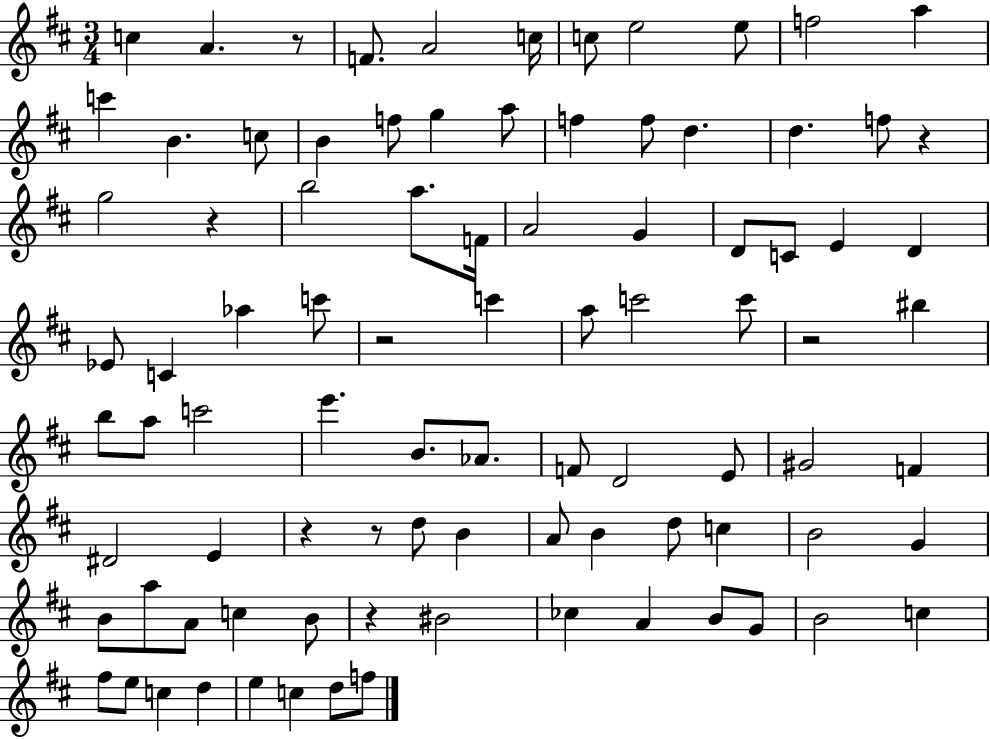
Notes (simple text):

C5/q A4/q. R/e F4/e. A4/h C5/s C5/e E5/h E5/e F5/h A5/q C6/q B4/q. C5/e B4/q F5/e G5/q A5/e F5/q F5/e D5/q. D5/q. F5/e R/q G5/h R/q B5/h A5/e. F4/s A4/h G4/q D4/e C4/e E4/q D4/q Eb4/e C4/q Ab5/q C6/e R/h C6/q A5/e C6/h C6/e R/h B#5/q B5/e A5/e C6/h E6/q. B4/e. Ab4/e. F4/e D4/h E4/e G#4/h F4/q D#4/h E4/q R/q R/e D5/e B4/q A4/e B4/q D5/e C5/q B4/h G4/q B4/e A5/e A4/e C5/q B4/e R/q B#4/h Cb5/q A4/q B4/e G4/e B4/h C5/q F#5/e E5/e C5/q D5/q E5/q C5/q D5/e F5/e